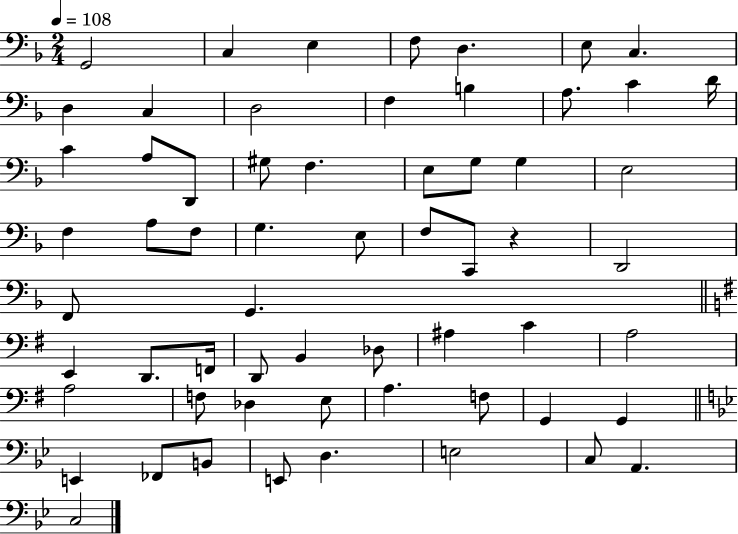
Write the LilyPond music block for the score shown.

{
  \clef bass
  \numericTimeSignature
  \time 2/4
  \key f \major
  \tempo 4 = 108
  g,2 | c4 e4 | f8 d4. | e8 c4. | \break d4 c4 | d2 | f4 b4 | a8. c'4 d'16 | \break c'4 a8 d,8 | gis8 f4. | e8 g8 g4 | e2 | \break f4 a8 f8 | g4. e8 | f8 c,8 r4 | d,2 | \break f,8 g,4. | \bar "||" \break \key g \major e,4 d,8. f,16 | d,8 b,4 des8 | ais4 c'4 | a2 | \break a2 | f8 des4 e8 | a4. f8 | g,4 g,4 | \break \bar "||" \break \key g \minor e,4 fes,8 b,8 | e,8 d4. | e2 | c8 a,4. | \break c2 | \bar "|."
}